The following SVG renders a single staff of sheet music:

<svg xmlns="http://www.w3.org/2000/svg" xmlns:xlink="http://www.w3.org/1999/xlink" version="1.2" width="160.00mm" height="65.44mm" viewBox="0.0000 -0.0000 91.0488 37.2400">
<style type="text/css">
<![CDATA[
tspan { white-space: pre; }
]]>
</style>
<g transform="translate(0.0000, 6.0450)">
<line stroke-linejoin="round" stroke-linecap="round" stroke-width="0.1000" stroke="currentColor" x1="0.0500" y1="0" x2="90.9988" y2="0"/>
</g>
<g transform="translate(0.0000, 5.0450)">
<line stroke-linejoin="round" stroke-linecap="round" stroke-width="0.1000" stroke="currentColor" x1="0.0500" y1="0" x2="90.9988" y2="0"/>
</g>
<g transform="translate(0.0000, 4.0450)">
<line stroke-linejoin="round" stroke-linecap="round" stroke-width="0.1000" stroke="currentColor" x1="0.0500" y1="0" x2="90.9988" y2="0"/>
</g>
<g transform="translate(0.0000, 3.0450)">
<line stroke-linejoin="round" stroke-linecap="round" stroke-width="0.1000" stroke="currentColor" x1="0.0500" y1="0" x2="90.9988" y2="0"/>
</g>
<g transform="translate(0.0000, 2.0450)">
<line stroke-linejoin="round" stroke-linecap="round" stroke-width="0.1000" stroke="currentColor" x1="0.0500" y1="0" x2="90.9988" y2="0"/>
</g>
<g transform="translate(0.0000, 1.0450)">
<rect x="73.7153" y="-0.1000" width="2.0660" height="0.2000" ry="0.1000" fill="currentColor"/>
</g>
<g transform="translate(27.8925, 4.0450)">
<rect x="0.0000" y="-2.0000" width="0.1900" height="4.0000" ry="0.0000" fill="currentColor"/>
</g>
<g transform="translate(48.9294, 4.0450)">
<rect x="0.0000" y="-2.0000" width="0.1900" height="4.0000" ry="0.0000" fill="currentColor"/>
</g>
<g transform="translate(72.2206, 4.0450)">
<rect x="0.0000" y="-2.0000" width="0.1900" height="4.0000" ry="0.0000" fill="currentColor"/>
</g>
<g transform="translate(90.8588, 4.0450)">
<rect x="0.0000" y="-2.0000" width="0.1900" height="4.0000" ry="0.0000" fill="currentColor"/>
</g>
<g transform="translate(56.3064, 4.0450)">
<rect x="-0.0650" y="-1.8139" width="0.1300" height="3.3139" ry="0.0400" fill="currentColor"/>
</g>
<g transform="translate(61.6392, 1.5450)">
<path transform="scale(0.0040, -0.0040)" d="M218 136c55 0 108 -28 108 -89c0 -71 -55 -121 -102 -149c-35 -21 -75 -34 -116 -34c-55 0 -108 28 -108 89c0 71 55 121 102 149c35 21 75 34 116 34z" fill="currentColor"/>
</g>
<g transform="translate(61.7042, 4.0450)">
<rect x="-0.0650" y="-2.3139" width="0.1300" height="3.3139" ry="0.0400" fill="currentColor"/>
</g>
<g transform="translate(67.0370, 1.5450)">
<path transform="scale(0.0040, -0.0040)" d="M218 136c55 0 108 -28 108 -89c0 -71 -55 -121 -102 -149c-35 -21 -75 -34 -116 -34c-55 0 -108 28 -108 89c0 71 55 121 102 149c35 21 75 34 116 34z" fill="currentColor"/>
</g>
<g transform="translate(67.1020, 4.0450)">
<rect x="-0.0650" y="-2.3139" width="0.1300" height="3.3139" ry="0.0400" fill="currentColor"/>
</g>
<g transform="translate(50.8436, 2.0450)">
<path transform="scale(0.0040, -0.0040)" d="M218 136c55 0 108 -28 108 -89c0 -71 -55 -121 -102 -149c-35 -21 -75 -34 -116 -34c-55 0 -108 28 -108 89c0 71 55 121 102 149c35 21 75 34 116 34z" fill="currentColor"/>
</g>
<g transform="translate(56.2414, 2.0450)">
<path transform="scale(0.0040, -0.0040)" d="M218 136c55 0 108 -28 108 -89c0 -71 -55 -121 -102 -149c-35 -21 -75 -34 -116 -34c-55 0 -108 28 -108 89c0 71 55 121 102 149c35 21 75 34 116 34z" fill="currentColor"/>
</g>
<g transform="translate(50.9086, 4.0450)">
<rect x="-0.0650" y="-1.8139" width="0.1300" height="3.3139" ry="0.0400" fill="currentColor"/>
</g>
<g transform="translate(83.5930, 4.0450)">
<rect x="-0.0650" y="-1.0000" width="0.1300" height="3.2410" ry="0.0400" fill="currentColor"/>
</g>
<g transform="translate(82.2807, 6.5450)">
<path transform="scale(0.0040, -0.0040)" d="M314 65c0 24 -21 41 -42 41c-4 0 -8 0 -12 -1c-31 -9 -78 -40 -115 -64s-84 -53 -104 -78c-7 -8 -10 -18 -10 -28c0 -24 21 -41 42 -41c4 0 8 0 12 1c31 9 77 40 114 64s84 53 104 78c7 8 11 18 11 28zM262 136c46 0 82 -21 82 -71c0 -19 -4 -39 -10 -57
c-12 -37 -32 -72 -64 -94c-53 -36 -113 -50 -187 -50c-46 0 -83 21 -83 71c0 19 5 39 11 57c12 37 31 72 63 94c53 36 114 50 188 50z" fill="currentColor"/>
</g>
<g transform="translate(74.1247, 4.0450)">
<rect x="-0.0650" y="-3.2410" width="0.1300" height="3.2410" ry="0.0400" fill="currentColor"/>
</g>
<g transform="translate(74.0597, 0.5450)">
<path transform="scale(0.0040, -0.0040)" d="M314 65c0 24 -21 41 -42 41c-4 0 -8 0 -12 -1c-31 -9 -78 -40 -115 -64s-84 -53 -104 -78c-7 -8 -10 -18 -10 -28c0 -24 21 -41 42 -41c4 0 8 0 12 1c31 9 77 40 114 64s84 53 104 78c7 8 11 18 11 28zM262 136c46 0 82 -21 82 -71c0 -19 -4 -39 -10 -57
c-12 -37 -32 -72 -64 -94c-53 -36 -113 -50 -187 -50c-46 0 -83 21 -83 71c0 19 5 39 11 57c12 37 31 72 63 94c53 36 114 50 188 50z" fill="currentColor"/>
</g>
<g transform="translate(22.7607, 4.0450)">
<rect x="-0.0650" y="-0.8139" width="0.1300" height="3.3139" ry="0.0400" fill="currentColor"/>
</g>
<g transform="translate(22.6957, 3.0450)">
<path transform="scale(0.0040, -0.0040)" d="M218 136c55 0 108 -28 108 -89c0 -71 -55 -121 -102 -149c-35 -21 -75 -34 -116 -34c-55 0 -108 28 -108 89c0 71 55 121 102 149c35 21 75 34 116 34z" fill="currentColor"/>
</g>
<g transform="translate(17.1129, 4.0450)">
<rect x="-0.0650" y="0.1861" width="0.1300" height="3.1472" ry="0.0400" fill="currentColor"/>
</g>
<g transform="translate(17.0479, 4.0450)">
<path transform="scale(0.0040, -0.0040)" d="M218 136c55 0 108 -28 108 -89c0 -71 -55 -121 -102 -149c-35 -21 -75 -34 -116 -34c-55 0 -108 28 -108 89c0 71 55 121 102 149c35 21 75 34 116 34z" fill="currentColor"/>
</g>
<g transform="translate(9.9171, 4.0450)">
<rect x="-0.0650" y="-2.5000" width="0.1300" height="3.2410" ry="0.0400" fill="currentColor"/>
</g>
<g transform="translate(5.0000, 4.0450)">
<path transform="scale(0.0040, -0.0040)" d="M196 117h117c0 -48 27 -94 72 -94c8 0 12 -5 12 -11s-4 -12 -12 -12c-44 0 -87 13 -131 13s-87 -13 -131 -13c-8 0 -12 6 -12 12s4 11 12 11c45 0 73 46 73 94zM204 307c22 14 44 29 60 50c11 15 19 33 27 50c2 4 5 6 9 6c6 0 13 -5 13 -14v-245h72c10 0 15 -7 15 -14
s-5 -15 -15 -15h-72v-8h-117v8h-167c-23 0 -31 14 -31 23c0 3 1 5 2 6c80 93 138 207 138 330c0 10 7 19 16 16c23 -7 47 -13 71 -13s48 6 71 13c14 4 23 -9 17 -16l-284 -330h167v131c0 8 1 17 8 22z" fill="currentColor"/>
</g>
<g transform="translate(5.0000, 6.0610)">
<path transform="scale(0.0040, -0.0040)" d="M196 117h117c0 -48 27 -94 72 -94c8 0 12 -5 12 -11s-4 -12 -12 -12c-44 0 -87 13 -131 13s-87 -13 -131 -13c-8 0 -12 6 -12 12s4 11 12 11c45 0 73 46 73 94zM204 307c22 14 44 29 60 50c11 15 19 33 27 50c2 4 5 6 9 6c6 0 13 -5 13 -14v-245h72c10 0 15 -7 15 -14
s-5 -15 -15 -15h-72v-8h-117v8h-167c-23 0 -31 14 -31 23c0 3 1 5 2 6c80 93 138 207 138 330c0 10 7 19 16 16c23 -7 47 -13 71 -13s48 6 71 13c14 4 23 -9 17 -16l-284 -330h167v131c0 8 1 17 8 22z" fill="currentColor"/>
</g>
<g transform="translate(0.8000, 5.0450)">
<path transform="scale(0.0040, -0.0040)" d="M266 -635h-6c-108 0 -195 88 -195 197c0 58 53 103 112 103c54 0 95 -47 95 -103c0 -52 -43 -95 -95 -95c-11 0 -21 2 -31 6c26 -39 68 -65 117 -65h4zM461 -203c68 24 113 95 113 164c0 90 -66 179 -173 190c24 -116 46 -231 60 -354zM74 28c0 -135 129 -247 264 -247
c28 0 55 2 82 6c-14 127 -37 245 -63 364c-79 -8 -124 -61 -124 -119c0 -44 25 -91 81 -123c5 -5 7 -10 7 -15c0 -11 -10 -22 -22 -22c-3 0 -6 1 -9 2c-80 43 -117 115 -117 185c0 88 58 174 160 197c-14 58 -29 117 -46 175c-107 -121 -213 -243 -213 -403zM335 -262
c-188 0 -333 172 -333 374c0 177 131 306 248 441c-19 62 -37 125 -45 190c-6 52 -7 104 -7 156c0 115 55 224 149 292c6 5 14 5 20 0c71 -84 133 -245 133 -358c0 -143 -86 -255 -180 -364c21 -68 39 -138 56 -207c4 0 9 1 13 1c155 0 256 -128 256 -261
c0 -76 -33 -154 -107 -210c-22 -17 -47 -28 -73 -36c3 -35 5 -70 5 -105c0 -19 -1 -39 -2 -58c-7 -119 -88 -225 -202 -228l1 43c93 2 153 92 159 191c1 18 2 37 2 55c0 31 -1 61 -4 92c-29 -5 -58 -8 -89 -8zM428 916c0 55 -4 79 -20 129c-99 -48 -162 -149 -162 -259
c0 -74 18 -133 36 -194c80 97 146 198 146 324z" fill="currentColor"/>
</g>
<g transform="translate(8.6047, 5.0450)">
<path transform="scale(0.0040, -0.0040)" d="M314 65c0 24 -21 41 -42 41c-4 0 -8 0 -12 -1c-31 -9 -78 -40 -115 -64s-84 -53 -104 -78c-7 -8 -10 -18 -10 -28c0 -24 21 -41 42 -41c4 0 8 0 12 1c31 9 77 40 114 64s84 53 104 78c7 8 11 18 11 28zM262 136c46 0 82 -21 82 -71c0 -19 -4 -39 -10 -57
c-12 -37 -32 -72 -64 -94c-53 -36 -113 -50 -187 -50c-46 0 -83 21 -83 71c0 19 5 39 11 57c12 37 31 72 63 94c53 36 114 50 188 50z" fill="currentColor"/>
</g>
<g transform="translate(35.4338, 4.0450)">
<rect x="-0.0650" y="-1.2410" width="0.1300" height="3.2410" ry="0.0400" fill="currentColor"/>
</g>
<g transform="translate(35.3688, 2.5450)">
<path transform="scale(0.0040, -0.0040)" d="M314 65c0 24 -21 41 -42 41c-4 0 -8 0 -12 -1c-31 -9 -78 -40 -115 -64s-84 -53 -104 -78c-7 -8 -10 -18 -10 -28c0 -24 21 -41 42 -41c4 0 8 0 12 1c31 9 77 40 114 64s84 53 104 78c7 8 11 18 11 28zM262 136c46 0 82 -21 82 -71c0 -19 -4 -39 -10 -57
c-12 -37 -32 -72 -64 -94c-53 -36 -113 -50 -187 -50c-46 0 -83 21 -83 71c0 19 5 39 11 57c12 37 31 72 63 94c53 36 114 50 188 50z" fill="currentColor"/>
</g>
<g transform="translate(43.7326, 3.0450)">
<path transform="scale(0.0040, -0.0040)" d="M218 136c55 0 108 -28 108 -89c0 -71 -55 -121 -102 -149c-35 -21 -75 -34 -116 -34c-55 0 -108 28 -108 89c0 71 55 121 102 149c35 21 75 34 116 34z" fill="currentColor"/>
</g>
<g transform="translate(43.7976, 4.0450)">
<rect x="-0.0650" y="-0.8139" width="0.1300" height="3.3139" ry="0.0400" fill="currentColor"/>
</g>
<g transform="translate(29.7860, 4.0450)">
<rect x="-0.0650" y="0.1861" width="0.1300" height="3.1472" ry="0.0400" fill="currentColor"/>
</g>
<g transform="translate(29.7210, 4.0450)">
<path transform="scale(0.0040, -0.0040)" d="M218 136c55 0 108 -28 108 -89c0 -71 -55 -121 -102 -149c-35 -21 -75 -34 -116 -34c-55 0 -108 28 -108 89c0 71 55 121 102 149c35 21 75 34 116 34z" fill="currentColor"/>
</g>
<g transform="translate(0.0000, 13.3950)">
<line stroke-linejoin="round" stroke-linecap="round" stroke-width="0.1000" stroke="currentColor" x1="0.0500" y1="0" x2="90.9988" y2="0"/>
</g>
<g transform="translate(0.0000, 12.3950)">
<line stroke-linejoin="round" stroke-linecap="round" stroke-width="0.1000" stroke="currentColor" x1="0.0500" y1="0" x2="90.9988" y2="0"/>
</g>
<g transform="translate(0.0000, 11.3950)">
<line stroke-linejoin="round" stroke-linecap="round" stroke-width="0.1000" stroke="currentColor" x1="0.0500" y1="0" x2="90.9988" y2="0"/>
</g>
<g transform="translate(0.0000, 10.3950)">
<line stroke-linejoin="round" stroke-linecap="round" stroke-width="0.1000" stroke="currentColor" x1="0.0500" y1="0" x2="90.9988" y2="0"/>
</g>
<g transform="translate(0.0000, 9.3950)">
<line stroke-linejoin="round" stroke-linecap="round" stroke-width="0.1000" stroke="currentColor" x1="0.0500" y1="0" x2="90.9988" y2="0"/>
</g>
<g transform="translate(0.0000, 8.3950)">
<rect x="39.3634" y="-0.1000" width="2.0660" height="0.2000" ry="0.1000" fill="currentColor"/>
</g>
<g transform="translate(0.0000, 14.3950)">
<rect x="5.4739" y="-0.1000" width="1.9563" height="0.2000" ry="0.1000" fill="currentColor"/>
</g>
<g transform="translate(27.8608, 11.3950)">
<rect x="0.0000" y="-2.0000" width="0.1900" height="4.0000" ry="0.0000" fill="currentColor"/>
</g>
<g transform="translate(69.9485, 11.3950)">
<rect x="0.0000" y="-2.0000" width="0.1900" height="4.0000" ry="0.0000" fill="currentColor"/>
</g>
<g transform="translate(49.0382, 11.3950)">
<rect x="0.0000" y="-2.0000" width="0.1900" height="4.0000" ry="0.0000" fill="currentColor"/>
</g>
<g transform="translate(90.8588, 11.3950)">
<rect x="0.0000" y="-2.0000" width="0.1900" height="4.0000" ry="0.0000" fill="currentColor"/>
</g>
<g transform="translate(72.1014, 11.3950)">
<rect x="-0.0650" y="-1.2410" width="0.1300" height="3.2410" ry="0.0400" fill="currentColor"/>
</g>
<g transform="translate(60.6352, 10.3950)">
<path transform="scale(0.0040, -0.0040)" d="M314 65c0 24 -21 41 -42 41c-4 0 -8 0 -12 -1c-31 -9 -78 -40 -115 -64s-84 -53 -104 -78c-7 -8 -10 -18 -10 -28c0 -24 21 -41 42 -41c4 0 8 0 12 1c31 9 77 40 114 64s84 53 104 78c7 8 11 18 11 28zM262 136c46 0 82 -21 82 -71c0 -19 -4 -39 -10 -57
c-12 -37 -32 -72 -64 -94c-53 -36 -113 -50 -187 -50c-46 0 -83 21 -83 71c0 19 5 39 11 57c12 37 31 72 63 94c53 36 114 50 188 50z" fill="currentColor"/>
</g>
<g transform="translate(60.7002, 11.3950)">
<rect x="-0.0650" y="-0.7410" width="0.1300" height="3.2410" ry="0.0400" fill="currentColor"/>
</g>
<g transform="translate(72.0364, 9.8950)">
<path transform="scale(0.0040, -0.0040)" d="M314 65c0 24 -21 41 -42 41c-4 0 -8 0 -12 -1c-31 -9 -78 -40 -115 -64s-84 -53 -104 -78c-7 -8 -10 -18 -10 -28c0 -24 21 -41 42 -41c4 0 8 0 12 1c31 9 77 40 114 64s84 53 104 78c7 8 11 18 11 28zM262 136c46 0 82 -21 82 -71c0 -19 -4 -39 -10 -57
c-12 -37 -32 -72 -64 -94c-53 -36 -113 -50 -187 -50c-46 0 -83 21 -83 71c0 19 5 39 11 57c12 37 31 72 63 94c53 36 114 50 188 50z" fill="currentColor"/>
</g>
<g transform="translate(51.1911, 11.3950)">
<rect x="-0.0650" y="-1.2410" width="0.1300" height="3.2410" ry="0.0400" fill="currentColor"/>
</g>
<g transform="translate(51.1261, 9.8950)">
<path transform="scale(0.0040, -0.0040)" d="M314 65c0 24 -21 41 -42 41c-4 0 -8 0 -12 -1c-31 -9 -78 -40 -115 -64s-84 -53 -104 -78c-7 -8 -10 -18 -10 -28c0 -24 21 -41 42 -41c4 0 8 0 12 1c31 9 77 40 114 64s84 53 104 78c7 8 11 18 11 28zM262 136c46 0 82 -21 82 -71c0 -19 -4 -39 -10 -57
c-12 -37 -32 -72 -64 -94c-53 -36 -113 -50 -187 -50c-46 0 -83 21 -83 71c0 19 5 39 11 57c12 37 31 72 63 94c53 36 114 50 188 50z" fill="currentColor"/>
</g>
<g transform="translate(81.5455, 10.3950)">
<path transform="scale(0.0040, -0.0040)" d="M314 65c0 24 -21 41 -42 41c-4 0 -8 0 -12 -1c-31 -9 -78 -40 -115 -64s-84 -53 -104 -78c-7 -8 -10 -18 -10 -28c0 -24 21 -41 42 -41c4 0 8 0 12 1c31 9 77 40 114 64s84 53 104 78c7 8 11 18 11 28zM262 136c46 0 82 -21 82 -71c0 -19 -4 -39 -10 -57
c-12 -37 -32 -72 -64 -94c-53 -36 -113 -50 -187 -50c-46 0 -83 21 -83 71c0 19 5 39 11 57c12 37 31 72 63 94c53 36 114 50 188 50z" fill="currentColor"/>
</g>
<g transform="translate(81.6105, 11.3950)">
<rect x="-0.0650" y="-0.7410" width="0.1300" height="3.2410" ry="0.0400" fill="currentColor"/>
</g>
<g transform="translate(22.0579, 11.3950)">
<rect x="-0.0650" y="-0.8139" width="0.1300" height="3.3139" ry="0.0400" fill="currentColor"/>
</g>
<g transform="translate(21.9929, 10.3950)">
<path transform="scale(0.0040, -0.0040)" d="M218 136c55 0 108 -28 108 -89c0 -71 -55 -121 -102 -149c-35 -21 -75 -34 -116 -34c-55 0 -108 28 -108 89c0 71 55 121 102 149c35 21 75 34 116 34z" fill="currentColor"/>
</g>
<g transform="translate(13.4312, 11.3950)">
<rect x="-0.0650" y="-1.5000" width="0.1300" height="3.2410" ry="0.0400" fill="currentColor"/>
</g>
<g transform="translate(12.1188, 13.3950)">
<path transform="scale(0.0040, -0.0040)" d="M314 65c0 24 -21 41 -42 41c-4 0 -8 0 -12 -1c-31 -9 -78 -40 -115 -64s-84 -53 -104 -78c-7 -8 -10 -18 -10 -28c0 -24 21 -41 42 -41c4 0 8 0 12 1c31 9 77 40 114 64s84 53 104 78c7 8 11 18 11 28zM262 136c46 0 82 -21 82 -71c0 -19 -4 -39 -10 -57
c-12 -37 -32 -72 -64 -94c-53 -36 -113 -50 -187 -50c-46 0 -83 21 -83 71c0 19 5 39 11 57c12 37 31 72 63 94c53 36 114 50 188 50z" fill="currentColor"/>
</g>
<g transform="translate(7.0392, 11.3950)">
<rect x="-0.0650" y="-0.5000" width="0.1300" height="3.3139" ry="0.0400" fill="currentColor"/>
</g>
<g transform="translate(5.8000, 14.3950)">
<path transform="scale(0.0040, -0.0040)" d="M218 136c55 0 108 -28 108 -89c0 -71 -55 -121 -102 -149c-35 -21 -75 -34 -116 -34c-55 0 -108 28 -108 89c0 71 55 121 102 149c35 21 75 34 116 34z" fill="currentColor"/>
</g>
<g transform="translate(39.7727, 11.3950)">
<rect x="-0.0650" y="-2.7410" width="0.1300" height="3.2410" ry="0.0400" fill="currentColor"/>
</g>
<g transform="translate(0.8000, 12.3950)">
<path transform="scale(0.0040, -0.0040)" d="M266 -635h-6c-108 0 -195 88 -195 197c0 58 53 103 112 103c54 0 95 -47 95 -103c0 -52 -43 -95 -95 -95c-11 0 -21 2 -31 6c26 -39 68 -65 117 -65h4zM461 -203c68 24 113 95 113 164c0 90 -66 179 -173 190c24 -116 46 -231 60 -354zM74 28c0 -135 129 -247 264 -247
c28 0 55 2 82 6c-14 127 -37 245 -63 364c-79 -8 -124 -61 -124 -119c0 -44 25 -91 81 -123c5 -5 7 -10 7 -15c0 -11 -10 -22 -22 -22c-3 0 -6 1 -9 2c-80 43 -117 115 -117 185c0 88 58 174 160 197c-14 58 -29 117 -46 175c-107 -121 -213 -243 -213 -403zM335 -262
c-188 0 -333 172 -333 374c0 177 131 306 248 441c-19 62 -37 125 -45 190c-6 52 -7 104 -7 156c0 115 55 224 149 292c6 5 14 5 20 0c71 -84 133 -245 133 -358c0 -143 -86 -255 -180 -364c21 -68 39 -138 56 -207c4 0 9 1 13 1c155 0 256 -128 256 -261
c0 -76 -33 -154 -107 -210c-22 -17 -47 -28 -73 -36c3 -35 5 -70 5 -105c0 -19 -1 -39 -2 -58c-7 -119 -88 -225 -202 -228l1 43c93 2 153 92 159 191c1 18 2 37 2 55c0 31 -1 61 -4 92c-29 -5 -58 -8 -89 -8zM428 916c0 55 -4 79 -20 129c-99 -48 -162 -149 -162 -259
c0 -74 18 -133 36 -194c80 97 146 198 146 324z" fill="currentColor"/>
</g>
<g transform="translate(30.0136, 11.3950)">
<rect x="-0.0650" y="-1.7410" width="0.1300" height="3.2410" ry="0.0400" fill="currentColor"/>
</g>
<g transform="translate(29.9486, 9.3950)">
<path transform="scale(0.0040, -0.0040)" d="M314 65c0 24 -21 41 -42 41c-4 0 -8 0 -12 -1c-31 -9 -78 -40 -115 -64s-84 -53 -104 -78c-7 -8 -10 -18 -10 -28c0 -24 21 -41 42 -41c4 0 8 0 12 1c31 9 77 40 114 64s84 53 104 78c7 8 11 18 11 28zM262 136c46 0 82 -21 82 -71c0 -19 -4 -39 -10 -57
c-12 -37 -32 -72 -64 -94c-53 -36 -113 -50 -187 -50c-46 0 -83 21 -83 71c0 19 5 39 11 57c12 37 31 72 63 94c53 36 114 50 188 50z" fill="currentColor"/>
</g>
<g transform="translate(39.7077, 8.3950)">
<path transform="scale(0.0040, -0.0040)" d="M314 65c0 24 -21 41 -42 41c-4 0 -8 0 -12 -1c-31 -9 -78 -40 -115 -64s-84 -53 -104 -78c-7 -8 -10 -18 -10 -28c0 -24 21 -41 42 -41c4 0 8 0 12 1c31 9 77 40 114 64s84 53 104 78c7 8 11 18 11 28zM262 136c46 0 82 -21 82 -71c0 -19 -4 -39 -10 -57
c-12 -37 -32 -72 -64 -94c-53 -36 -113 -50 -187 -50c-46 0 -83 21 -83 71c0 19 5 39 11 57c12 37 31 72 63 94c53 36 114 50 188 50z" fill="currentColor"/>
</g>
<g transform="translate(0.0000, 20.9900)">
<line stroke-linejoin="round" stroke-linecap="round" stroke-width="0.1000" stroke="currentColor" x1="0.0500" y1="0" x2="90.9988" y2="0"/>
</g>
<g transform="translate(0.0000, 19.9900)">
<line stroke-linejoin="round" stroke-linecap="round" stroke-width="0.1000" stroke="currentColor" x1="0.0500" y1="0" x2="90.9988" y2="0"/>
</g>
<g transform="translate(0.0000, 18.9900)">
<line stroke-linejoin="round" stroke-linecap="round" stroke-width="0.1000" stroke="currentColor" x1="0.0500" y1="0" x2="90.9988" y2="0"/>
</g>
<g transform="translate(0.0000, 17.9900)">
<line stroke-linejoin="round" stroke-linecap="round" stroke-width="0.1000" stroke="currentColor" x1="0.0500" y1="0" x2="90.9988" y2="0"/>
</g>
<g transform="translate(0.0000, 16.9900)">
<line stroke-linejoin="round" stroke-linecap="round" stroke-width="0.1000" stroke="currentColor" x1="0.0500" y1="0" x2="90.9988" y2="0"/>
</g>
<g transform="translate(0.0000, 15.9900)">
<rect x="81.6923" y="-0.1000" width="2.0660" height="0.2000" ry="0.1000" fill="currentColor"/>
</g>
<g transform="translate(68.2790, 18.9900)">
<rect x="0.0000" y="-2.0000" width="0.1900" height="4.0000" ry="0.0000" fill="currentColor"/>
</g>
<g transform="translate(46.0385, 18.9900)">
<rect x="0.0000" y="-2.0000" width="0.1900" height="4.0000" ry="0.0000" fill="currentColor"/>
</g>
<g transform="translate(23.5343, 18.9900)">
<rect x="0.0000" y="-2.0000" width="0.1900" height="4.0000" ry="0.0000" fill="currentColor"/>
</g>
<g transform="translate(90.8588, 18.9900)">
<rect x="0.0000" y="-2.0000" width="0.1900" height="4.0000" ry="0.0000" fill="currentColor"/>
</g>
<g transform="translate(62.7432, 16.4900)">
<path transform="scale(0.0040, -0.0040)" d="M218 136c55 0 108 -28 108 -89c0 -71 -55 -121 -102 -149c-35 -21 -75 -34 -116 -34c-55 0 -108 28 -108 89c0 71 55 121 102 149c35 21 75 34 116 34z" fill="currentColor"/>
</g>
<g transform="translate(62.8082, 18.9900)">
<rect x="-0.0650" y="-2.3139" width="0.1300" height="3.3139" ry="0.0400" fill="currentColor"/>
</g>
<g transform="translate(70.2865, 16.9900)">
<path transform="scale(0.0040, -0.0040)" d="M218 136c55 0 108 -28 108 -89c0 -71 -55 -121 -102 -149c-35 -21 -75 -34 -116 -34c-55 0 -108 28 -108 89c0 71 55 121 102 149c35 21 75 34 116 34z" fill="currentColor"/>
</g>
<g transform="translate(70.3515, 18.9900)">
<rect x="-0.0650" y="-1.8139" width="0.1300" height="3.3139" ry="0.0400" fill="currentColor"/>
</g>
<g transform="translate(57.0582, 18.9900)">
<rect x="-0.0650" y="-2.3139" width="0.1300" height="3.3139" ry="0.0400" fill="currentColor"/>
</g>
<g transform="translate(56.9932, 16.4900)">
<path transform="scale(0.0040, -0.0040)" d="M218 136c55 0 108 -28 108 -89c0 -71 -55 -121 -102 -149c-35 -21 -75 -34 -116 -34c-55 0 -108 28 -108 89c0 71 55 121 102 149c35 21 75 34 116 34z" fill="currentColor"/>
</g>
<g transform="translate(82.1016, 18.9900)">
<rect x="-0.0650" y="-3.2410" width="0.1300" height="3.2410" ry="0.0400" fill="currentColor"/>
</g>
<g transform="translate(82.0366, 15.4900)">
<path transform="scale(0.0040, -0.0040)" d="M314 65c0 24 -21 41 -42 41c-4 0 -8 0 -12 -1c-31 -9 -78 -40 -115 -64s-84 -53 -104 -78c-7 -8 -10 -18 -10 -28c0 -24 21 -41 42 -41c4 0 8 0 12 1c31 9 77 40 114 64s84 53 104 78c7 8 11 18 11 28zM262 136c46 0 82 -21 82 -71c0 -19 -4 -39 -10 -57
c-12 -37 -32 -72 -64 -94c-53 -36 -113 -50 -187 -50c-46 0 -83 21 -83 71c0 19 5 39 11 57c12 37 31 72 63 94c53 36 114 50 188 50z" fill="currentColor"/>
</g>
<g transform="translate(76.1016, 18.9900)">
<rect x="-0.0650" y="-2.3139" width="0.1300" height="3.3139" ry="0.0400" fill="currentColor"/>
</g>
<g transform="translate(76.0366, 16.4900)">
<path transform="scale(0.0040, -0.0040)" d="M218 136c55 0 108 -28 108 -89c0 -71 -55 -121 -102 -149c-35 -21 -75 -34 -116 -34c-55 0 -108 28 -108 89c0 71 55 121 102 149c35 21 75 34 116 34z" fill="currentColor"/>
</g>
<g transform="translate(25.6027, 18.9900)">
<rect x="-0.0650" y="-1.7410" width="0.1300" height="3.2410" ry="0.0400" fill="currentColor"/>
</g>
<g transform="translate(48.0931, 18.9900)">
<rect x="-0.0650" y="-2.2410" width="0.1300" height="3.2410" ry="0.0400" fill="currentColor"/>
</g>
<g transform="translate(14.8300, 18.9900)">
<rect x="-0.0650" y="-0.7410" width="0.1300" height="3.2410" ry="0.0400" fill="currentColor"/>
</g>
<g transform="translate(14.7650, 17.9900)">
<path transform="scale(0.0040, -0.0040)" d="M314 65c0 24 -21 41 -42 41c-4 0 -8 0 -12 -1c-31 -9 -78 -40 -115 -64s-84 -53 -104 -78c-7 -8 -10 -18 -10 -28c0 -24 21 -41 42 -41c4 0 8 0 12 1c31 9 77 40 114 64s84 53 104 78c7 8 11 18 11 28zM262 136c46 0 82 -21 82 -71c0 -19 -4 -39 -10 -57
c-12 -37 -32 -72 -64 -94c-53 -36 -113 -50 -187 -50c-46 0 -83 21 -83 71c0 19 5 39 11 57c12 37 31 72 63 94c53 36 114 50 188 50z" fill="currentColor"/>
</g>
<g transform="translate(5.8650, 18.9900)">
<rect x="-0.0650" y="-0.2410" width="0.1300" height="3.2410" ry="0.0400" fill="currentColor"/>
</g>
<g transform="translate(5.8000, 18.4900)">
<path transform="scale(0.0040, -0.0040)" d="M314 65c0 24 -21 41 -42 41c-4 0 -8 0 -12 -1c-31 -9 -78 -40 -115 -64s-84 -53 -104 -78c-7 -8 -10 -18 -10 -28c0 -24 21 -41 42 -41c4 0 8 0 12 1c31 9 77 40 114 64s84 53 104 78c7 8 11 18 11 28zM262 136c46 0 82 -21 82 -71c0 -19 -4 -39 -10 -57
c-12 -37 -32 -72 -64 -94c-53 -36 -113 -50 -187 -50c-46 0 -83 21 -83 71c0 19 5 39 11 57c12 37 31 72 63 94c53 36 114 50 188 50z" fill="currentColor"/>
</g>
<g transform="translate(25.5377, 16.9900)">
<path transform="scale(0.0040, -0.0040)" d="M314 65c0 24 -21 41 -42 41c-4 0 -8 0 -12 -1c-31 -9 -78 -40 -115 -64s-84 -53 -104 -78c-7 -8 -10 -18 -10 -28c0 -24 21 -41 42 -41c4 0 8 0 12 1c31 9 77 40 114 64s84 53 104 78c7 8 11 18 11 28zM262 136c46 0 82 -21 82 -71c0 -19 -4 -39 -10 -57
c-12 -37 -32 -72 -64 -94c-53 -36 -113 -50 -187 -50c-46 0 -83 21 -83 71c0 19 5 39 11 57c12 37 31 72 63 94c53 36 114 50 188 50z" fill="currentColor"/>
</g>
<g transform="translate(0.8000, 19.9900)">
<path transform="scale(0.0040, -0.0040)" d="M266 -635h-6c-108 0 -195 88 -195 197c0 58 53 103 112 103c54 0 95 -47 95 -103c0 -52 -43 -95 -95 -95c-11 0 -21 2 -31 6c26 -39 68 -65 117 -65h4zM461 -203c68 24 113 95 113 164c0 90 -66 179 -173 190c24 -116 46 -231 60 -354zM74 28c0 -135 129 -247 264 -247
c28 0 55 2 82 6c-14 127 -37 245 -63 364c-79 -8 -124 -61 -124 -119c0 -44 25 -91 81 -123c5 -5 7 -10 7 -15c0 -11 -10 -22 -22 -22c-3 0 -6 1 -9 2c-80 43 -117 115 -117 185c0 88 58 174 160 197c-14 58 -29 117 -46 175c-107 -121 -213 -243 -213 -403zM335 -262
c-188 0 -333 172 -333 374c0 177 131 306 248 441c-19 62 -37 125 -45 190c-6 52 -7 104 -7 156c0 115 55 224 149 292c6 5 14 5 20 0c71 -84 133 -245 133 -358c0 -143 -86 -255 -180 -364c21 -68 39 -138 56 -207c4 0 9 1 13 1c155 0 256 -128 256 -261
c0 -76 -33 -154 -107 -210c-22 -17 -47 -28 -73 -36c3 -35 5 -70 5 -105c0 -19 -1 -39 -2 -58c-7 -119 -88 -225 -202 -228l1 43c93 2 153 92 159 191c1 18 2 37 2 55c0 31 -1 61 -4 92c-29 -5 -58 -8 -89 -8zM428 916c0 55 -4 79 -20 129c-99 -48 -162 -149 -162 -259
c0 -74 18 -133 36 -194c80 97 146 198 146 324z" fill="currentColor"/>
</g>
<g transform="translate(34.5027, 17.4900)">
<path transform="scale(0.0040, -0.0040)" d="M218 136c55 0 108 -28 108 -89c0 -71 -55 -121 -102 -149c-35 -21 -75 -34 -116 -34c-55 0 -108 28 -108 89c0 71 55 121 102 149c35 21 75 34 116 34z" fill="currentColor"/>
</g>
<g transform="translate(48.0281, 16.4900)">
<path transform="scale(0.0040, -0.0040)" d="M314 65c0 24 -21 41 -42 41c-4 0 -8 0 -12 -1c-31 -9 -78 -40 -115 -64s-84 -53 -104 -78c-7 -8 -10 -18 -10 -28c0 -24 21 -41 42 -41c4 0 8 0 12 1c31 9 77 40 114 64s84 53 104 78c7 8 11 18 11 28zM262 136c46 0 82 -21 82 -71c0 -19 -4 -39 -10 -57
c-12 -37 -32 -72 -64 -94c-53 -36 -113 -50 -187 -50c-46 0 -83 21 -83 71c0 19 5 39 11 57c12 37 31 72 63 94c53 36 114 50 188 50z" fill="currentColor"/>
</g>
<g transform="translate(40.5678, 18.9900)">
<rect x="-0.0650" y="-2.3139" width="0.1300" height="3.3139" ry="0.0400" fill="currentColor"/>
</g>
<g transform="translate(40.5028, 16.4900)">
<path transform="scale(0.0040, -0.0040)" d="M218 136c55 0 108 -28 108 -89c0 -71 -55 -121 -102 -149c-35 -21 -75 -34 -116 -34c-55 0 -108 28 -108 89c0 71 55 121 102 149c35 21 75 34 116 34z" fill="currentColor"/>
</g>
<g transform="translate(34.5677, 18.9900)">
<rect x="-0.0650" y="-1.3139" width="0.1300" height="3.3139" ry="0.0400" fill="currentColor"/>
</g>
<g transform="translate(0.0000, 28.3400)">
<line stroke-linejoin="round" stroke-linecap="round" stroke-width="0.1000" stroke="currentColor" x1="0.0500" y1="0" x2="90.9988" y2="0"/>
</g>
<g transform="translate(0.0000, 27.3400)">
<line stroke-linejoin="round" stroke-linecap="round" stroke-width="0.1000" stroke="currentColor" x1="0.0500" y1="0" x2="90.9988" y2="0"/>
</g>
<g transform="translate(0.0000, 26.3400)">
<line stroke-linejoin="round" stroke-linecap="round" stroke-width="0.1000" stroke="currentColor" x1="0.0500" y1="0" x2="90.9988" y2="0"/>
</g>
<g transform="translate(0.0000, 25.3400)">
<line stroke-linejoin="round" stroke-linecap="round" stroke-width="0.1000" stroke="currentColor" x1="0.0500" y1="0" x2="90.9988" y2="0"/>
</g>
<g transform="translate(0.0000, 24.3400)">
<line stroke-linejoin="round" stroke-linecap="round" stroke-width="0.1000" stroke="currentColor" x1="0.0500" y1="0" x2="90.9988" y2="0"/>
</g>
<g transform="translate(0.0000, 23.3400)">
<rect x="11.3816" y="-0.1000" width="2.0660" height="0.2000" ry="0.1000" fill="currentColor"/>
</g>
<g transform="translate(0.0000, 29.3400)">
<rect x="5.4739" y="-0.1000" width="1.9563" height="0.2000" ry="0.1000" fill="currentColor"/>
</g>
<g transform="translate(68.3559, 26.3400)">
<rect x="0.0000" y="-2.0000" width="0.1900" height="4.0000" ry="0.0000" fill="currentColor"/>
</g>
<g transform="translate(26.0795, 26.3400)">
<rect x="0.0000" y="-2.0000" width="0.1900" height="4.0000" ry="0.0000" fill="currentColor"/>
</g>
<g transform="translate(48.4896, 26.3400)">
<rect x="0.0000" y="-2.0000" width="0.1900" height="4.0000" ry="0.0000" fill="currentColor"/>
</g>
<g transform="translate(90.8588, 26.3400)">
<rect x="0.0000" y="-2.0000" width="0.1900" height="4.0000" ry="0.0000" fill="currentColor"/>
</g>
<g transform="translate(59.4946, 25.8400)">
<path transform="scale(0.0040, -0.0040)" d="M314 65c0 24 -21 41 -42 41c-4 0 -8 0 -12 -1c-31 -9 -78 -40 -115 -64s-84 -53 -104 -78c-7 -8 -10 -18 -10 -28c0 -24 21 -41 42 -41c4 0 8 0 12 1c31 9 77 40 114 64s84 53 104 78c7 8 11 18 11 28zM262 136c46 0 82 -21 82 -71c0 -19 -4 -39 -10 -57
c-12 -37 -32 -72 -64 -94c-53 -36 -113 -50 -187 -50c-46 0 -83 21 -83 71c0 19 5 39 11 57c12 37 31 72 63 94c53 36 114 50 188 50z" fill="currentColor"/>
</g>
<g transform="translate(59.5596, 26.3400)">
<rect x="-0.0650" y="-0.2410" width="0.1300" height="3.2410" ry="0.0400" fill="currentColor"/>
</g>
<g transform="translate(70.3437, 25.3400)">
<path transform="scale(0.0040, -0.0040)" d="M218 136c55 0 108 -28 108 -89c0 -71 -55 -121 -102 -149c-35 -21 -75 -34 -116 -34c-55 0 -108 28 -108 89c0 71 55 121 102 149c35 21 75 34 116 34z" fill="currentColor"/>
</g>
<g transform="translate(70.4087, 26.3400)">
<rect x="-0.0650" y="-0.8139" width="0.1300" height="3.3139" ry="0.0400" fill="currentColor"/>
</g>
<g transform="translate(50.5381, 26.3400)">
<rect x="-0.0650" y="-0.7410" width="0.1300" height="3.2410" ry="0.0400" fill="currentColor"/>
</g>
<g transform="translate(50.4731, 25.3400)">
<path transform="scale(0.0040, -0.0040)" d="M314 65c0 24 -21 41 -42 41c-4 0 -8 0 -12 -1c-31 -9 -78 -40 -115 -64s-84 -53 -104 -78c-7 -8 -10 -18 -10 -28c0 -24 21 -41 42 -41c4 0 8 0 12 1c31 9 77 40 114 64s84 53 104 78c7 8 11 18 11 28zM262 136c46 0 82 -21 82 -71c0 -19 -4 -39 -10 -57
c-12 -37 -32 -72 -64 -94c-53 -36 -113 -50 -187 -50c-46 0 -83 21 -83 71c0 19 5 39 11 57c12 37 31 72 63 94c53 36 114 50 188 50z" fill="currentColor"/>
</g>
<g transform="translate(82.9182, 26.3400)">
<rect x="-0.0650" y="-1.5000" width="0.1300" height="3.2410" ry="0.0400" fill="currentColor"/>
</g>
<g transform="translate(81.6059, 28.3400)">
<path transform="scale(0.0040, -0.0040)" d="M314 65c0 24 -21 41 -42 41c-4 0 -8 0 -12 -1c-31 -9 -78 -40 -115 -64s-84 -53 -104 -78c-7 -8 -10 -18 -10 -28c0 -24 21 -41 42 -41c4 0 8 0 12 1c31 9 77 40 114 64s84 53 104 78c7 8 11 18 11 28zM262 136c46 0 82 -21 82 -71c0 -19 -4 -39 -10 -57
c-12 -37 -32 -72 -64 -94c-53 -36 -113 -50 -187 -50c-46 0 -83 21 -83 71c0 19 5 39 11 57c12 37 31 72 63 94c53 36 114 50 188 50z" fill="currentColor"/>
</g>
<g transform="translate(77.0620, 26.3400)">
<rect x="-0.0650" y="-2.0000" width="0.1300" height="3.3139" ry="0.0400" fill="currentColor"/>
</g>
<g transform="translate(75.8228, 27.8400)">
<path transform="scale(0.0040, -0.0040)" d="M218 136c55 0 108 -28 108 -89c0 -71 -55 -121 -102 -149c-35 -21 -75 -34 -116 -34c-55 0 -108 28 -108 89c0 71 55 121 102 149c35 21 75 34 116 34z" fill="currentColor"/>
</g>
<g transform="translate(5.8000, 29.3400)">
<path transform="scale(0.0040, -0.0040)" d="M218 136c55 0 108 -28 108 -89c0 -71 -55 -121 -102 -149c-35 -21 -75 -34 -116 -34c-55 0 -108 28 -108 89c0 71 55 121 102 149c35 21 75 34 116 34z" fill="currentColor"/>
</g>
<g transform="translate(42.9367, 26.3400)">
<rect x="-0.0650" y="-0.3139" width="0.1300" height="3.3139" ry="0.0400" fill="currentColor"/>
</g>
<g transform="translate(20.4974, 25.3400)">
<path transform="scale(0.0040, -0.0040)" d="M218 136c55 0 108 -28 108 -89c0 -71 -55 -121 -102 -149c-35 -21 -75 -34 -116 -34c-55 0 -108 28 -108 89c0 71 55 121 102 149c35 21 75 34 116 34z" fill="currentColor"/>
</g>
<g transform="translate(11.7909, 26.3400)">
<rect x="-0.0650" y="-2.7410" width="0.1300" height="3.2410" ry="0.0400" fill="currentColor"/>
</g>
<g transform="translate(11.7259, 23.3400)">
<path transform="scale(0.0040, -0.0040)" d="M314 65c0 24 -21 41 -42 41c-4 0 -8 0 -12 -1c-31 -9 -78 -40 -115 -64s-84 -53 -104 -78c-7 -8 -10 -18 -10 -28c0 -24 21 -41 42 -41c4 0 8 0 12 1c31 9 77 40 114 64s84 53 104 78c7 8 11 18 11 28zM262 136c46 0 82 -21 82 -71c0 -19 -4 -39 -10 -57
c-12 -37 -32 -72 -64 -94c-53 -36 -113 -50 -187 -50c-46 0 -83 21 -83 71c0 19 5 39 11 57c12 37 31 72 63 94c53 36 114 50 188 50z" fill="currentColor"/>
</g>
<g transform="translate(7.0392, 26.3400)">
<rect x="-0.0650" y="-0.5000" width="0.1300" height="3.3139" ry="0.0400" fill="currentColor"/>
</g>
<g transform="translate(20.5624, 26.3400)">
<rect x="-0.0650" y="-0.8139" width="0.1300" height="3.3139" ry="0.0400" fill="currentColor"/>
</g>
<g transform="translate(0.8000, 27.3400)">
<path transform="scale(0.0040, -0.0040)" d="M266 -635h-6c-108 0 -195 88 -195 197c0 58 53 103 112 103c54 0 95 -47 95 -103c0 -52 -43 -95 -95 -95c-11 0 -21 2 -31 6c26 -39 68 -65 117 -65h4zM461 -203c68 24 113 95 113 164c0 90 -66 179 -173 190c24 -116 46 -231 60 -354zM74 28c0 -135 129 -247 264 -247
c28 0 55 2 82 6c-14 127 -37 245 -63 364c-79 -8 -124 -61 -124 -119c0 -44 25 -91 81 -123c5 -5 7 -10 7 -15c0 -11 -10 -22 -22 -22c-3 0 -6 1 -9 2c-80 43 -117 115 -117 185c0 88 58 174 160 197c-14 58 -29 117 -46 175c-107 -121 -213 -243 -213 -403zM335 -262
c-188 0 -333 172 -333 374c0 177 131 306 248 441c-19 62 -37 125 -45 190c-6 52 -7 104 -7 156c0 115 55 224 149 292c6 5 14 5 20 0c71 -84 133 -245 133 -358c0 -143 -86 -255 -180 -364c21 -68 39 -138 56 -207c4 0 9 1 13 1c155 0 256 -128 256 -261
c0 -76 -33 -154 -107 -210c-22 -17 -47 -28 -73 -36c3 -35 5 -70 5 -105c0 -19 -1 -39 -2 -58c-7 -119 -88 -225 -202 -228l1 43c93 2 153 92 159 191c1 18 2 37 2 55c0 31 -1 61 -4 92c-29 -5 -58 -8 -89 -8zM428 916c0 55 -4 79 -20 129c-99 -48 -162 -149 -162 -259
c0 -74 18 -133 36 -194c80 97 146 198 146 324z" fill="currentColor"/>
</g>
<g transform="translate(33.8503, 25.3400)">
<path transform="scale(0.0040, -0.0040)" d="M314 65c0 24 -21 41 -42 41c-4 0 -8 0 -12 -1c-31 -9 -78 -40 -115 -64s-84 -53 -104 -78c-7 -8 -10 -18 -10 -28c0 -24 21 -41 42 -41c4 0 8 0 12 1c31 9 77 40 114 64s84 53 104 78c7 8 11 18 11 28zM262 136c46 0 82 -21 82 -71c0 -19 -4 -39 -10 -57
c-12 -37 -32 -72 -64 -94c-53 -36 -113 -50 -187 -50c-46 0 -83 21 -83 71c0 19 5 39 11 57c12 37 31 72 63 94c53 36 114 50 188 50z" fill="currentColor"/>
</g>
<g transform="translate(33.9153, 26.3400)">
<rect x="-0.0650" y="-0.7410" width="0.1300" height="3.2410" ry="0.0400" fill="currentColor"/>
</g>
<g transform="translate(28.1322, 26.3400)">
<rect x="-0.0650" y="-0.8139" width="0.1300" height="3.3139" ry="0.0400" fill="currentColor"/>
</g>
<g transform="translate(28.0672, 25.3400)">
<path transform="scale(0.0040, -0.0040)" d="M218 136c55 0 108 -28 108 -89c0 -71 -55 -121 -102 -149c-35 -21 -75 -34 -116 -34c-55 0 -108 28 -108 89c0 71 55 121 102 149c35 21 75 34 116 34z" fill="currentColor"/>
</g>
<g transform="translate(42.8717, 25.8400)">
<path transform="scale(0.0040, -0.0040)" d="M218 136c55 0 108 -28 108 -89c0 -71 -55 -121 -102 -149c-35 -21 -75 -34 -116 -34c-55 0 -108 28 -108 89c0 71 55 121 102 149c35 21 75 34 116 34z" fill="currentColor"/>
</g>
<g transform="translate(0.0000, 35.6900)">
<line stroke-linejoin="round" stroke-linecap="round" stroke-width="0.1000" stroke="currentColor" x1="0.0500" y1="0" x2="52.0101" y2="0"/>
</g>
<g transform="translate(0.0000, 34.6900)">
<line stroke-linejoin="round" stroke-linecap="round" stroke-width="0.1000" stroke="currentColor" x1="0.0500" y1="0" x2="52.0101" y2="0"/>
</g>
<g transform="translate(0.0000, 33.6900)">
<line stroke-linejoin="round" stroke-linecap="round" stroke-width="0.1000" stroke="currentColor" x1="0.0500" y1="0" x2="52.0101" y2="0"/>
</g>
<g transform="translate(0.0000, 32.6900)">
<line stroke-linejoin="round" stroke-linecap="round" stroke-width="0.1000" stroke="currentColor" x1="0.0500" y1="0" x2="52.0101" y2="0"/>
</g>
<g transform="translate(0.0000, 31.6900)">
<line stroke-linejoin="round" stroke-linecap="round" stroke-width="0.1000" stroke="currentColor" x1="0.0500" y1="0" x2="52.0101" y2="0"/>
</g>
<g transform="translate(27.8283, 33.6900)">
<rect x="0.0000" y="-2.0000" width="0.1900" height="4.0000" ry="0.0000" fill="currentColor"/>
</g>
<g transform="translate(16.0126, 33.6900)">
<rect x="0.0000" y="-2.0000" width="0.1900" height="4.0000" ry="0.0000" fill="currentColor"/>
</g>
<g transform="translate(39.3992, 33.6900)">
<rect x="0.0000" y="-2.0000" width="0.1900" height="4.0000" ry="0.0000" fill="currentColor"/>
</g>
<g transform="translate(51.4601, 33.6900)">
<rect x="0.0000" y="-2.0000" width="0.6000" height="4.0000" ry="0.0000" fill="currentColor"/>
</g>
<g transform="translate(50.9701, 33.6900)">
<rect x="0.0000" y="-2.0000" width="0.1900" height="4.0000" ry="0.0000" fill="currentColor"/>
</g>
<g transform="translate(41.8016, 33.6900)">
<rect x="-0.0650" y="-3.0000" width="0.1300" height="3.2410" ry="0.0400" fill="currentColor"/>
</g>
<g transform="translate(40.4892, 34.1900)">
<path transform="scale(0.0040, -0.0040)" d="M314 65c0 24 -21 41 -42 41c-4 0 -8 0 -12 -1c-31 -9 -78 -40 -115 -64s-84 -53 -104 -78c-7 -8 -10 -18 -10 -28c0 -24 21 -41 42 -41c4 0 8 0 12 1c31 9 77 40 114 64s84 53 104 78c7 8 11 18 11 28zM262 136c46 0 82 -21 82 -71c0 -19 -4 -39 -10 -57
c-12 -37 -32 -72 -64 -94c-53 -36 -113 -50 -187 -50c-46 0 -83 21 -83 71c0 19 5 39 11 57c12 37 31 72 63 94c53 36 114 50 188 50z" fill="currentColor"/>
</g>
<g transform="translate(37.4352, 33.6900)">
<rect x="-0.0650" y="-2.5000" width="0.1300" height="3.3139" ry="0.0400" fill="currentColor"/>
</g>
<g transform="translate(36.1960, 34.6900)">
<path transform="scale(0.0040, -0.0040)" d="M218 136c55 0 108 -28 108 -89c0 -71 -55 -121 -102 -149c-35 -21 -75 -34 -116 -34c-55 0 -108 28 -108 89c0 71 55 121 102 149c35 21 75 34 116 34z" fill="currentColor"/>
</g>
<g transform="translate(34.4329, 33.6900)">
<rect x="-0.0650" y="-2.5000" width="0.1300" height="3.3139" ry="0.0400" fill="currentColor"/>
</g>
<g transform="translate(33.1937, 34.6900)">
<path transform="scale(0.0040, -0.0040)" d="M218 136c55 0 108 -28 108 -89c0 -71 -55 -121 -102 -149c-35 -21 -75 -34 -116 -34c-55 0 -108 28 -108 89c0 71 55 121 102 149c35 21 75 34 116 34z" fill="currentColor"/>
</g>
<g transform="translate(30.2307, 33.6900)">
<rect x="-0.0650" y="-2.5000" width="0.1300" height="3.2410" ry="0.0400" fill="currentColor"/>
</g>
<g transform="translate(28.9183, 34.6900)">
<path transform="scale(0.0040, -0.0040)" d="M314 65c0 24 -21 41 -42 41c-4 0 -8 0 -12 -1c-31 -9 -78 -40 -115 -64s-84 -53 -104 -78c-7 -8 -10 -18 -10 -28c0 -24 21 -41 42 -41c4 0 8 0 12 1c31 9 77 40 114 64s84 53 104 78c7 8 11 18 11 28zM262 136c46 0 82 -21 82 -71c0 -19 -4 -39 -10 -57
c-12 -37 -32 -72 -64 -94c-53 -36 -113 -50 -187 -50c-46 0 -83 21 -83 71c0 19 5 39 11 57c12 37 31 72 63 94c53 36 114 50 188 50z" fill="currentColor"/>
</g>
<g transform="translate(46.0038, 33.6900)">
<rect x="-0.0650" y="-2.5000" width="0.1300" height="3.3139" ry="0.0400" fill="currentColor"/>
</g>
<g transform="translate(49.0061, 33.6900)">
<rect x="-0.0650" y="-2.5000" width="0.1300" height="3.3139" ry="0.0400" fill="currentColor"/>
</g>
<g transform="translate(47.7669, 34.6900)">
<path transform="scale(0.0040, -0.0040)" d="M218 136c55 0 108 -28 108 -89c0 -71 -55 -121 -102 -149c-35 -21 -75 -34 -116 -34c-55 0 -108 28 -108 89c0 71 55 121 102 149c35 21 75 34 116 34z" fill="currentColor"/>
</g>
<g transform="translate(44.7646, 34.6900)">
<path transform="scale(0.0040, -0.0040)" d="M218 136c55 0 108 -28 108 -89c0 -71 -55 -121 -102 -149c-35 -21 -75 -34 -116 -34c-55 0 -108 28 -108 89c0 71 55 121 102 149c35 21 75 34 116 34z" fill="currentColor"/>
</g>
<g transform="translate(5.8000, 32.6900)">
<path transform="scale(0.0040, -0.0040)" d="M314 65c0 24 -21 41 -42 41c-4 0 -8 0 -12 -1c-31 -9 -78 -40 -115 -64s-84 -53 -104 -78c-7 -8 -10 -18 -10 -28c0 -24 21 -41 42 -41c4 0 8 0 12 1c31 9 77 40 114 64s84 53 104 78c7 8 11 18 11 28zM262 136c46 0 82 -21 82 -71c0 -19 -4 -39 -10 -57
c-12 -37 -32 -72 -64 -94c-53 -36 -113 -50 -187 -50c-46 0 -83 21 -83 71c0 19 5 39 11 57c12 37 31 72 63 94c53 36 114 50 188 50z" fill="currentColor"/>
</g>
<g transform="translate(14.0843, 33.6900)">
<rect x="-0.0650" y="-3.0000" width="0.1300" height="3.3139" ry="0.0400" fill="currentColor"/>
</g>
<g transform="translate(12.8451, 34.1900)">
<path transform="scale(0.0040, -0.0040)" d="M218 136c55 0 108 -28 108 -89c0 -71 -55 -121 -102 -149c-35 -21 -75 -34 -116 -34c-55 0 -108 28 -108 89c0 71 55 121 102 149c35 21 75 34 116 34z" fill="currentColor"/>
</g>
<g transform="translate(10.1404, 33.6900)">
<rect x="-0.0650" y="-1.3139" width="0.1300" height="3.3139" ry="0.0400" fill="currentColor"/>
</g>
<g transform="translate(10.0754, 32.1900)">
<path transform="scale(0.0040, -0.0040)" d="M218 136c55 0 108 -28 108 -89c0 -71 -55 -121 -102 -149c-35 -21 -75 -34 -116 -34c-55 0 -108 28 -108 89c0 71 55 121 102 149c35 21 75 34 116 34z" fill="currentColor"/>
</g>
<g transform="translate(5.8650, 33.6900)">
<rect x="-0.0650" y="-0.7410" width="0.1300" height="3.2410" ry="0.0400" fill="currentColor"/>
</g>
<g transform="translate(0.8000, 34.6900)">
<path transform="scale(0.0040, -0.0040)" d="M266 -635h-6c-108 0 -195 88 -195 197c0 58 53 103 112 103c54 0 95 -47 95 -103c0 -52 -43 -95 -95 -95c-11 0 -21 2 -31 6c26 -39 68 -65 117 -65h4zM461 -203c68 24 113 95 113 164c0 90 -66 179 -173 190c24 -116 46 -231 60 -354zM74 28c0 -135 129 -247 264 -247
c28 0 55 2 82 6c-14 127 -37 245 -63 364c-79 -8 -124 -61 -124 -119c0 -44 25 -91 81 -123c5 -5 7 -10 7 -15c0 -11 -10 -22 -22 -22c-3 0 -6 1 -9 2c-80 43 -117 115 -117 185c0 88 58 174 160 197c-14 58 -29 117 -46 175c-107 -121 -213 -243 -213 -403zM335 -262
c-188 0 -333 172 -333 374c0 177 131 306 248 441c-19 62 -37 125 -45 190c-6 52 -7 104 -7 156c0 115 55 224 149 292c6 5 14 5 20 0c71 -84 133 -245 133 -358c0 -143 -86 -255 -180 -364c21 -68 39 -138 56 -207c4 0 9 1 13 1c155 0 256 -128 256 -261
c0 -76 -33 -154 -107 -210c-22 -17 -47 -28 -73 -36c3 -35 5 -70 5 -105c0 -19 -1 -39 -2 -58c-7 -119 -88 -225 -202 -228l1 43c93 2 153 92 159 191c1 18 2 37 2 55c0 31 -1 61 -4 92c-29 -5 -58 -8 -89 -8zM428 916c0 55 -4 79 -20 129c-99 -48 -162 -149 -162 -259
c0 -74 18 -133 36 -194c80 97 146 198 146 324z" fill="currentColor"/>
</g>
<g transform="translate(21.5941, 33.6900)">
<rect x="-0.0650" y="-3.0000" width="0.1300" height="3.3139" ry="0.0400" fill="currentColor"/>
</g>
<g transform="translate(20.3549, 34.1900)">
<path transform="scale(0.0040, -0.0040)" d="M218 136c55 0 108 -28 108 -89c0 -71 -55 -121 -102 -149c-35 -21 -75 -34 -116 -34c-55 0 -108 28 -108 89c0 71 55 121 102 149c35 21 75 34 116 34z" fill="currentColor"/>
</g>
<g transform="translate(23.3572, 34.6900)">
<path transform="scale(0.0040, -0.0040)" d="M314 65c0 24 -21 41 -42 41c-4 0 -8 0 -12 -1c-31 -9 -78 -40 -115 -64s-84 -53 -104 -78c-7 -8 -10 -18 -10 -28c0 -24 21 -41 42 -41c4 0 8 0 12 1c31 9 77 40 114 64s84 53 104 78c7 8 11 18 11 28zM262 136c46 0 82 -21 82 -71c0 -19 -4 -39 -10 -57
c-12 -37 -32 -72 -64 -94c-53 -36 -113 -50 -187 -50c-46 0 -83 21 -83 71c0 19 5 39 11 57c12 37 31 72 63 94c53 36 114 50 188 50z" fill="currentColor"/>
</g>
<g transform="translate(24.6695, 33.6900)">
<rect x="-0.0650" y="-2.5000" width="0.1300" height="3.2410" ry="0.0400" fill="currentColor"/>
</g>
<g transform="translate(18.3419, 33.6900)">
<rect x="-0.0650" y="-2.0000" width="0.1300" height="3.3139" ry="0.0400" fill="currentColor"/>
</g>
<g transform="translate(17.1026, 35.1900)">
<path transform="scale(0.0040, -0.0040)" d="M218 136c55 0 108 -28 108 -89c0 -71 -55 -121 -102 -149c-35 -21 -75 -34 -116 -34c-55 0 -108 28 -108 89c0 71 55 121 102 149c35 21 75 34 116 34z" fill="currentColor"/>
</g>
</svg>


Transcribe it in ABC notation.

X:1
T:
M:4/4
L:1/8
K:C
G4 B2 d2 | B2 e4 d2 | f2 f2 g2 g2 | b4 D4 |
C2 E4 d2 | f4 a4 | e4 d4 | e4 d4 |
c4 d4 | f4 e2 g2 | g4 g2 g2 | f2 g2 b4 |
C2 a4 d2 | d2 d4 c2 | d4 c4 | d2 F2 E4 |
d4 e2 A2 | F2 A2 G4 | G4 G2 G2 | A4 G2 G2 |]